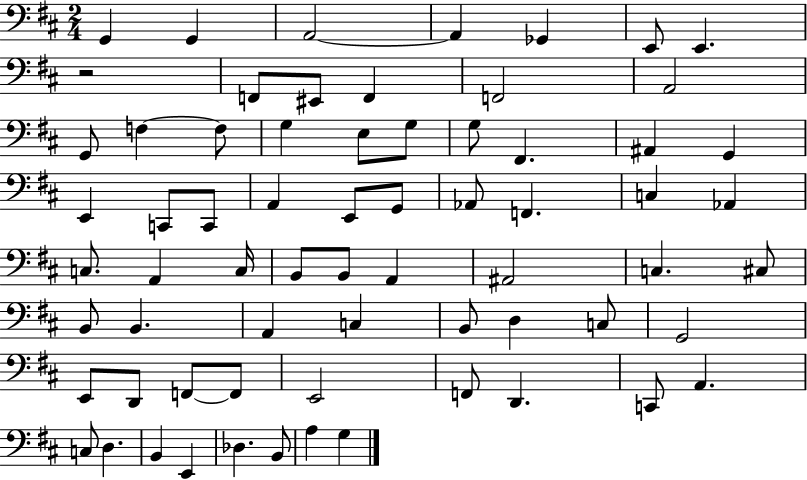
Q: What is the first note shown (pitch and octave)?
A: G2